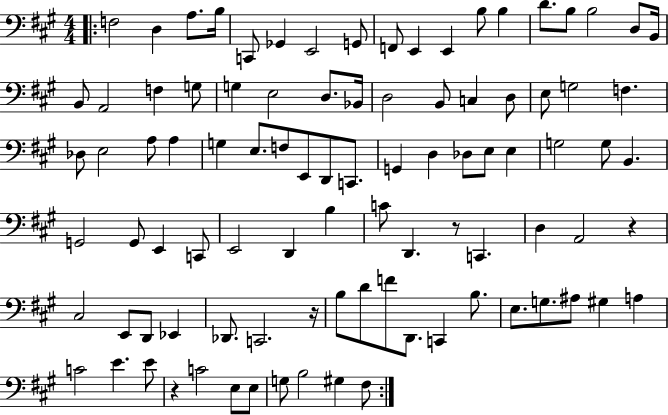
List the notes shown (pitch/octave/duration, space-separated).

F3/h D3/q A3/e. B3/s C2/e Gb2/q E2/h G2/e F2/e E2/q E2/q B3/e B3/q D4/e. B3/e B3/h D3/e B2/s B2/e A2/h F3/q G3/e G3/q E3/h D3/e. Bb2/s D3/h B2/e C3/q D3/e E3/e G3/h F3/q. Db3/e E3/h A3/e A3/q G3/q E3/e. F3/e E2/e D2/e C2/e. G2/q D3/q Db3/e E3/e E3/q G3/h G3/e B2/q. G2/h G2/e E2/q C2/e E2/h D2/q B3/q C4/e D2/q. R/e C2/q. D3/q A2/h R/q C#3/h E2/e D2/e Eb2/q Db2/e. C2/h. R/s B3/e D4/e F4/e D2/e. C2/q B3/e. E3/e. G3/e. A#3/e G#3/q A3/q C4/h E4/q. E4/e R/q C4/h E3/e E3/e G3/e B3/h G#3/q F#3/e